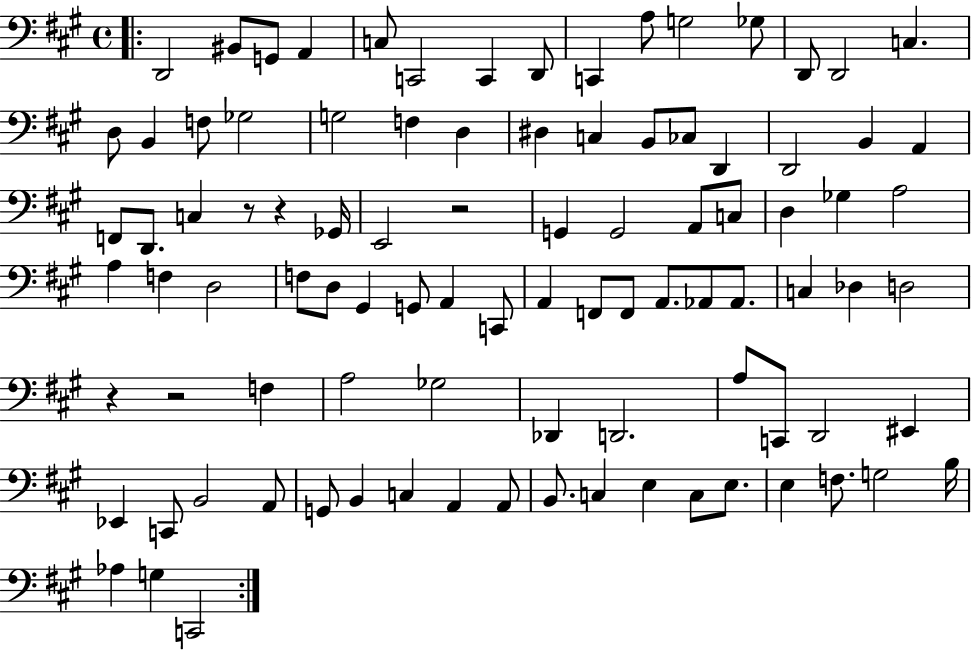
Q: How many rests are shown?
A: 5